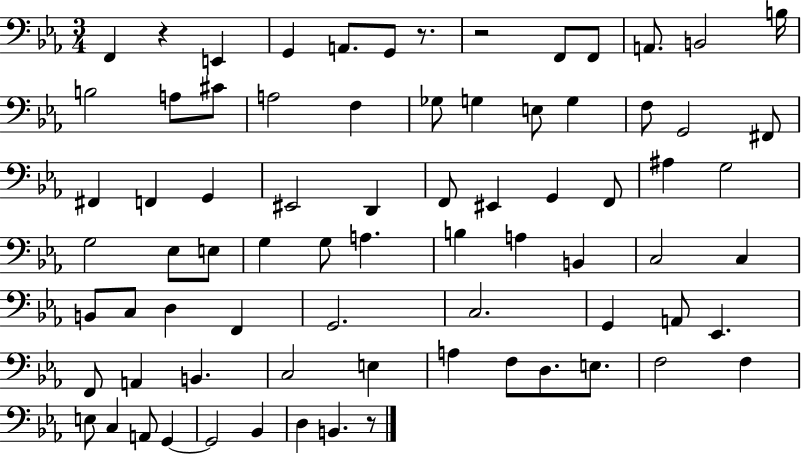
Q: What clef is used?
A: bass